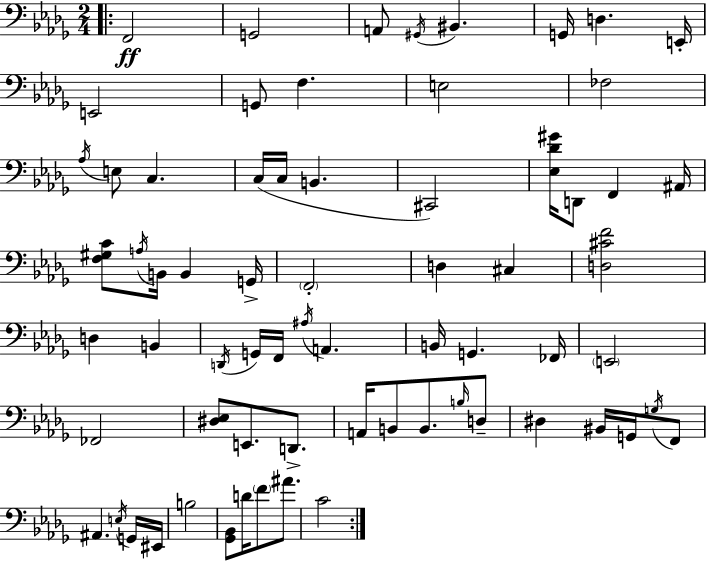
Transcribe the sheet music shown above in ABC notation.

X:1
T:
M:2/4
L:1/8
K:Bbm clef=bass
|: !ff!F,,4 | =G,,4 | =A,, {/^G,,/2} ^B,,3 | =G,,/2 =D,3 .=E,,/2 |
=E,,4 | =G,, F,3 | =E,4 | _F,4 |
{/A,/2} =E, C,3 | (C,/2 C,/2 =B,,3 | ^C,,4) | [E,D^G]/2 =D,, F,,2 ^A,,/2 |
[F,^G,C] {/=A,/2} =B,,/2 =B,,2 !accent!=G,,/2 | .F,,4 | =D,2 ^C,2 | [=D,^CF]4 |
=D,2 =B,,2 | {/=D,,/2} =G,,/2 F,,/2 {/^A,/2} =A,,3 | =B,,/2 =G,,3 _F,,/2 | =E,,4 |
_F,,4 | [^D,E,] =E,,3/2 !accent!=D,,3/2 | =A,,/2 =B,, =B,,3/2 {=B,/2} !tenuto!=D, | ^D,2 ^B,,/2 =G,,/2 {/=G,/2} F,, |
^A,,3 {/=E,/2} =G,,/2 ^E,,/2 | =B,4 | [G,,B,,] =D/2 F ^A3/2 | C4 :|